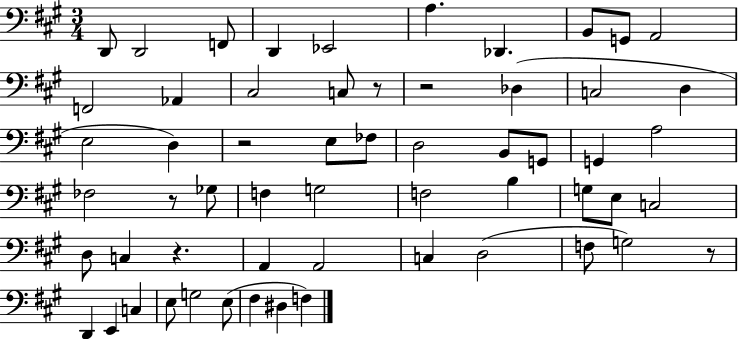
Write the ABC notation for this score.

X:1
T:
M:3/4
L:1/8
K:A clef=bass
D,, D,,4 =F,, | D,,2 _E,,4 | A,3 _D,,3 | B,, =G,, A,,4 |
=F,,4 _A,,2 | C,4 =C, z | z4 (_D,2 | =C,4 D,2 |
E,4 D,2) | z4 E, _F, | D,4 B,, =G,, | =G,,2 A,4 |
_F,4 z _G, | =F,2 =G,4 | =F,4 B,2 | =G, E, =C,4 |
D, =C,2 z3 | A,,2 A,,4 | =C,2 (D,4 | =F, =G,4) z |
D,,2 E,,2 =C,2 | E, =G,4 (E, | F,2 ^D,2 =F,2) |]